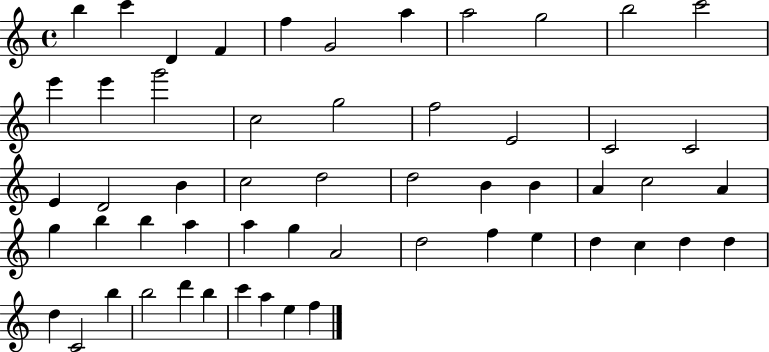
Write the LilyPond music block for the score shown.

{
  \clef treble
  \time 4/4
  \defaultTimeSignature
  \key c \major
  b''4 c'''4 d'4 f'4 | f''4 g'2 a''4 | a''2 g''2 | b''2 c'''2 | \break e'''4 e'''4 g'''2 | c''2 g''2 | f''2 e'2 | c'2 c'2 | \break e'4 d'2 b'4 | c''2 d''2 | d''2 b'4 b'4 | a'4 c''2 a'4 | \break g''4 b''4 b''4 a''4 | a''4 g''4 a'2 | d''2 f''4 e''4 | d''4 c''4 d''4 d''4 | \break d''4 c'2 b''4 | b''2 d'''4 b''4 | c'''4 a''4 e''4 f''4 | \bar "|."
}